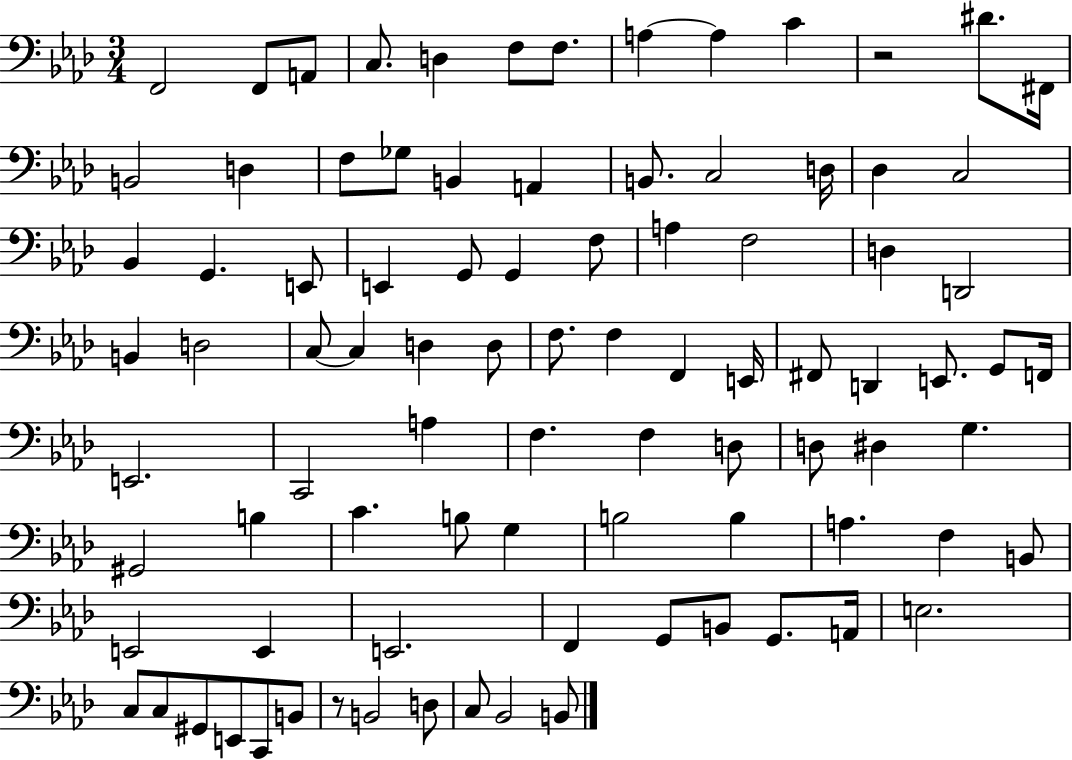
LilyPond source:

{
  \clef bass
  \numericTimeSignature
  \time 3/4
  \key aes \major
  f,2 f,8 a,8 | c8. d4 f8 f8. | a4~ a4 c'4 | r2 dis'8. fis,16 | \break b,2 d4 | f8 ges8 b,4 a,4 | b,8. c2 d16 | des4 c2 | \break bes,4 g,4. e,8 | e,4 g,8 g,4 f8 | a4 f2 | d4 d,2 | \break b,4 d2 | c8~ c4 d4 d8 | f8. f4 f,4 e,16 | fis,8 d,4 e,8. g,8 f,16 | \break e,2. | c,2 a4 | f4. f4 d8 | d8 dis4 g4. | \break gis,2 b4 | c'4. b8 g4 | b2 b4 | a4. f4 b,8 | \break e,2 e,4 | e,2. | f,4 g,8 b,8 g,8. a,16 | e2. | \break c8 c8 gis,8 e,8 c,8 b,8 | r8 b,2 d8 | c8 bes,2 b,8 | \bar "|."
}